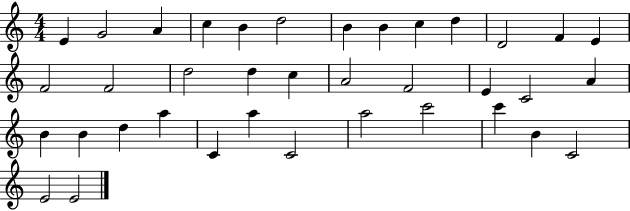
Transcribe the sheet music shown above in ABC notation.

X:1
T:
M:4/4
L:1/8
K:C
E2 G4 A2 | c2 B2 d4 | B2 B2 c2 d2 | D4 F2 E2 |
F4 F4 | d4 d2 c2 | A4 F4 | E2 C4 A2 |
B2 B2 d2 a2 | C2 a2 C4 | a4 c'4 | c'2 B2 C4 |
E4 E4 |]